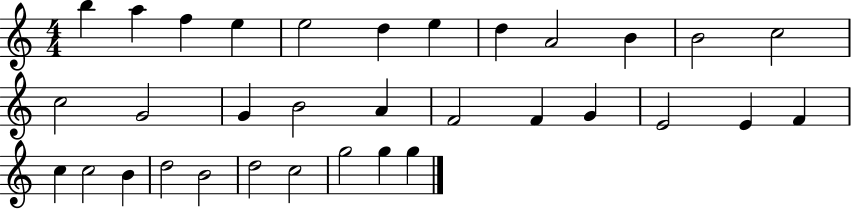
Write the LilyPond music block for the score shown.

{
  \clef treble
  \numericTimeSignature
  \time 4/4
  \key c \major
  b''4 a''4 f''4 e''4 | e''2 d''4 e''4 | d''4 a'2 b'4 | b'2 c''2 | \break c''2 g'2 | g'4 b'2 a'4 | f'2 f'4 g'4 | e'2 e'4 f'4 | \break c''4 c''2 b'4 | d''2 b'2 | d''2 c''2 | g''2 g''4 g''4 | \break \bar "|."
}